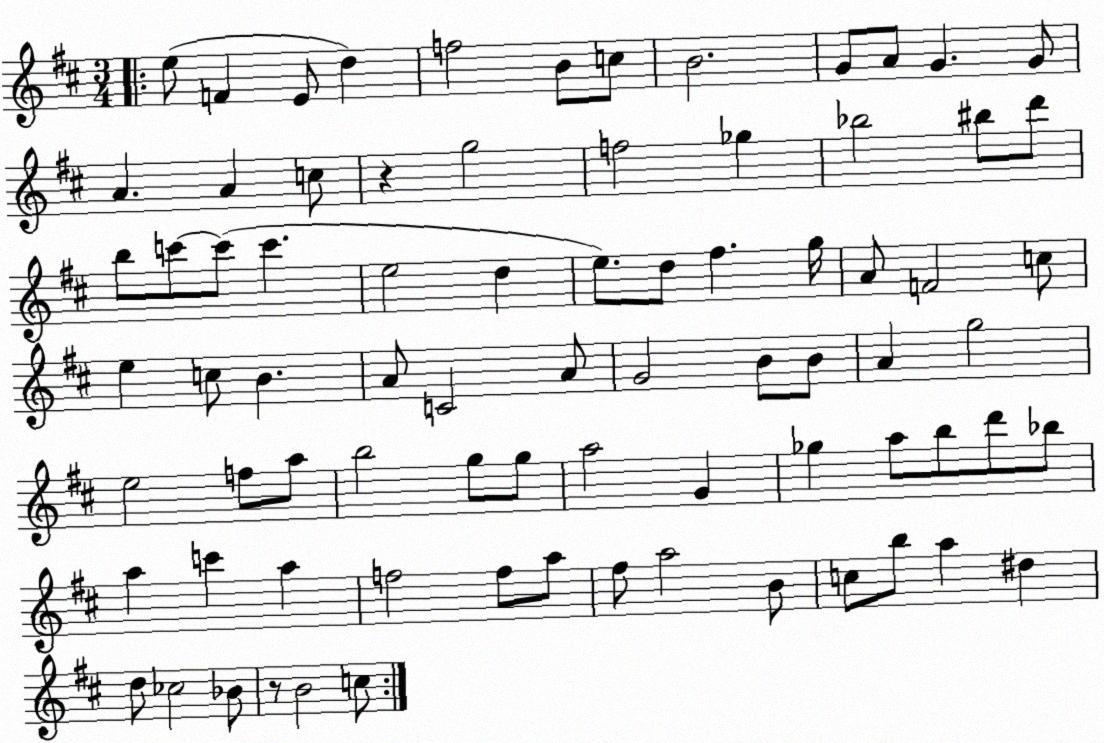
X:1
T:
M:3/4
L:1/8
K:D
|: (e =F2 E d2) | =f4 B =c | B6 | G A G3 G |
A3 A2 =c | z2 g4 | =f4 _g2 | _b4 ^b d' |
b =c'- (=c' =c'3 | e4 d2 | e3/2) d f3 g/2 | A =F4 =c |
e2 =c B3 | A =C4 A | G4 B B | A2 g4 |
e4 =f a | b4 g g | a4 G2 | _g2 a b d' _b |
a2 =c'2 a2 | =f4 =f a | f a4 B | =c b a2 ^d2 |
d _c4 _B | z B4 =c :|